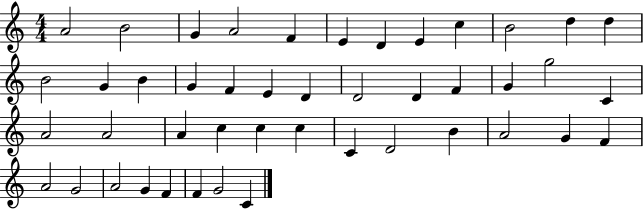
{
  \clef treble
  \numericTimeSignature
  \time 4/4
  \key c \major
  a'2 b'2 | g'4 a'2 f'4 | e'4 d'4 e'4 c''4 | b'2 d''4 d''4 | \break b'2 g'4 b'4 | g'4 f'4 e'4 d'4 | d'2 d'4 f'4 | g'4 g''2 c'4 | \break a'2 a'2 | a'4 c''4 c''4 c''4 | c'4 d'2 b'4 | a'2 g'4 f'4 | \break a'2 g'2 | a'2 g'4 f'4 | f'4 g'2 c'4 | \bar "|."
}